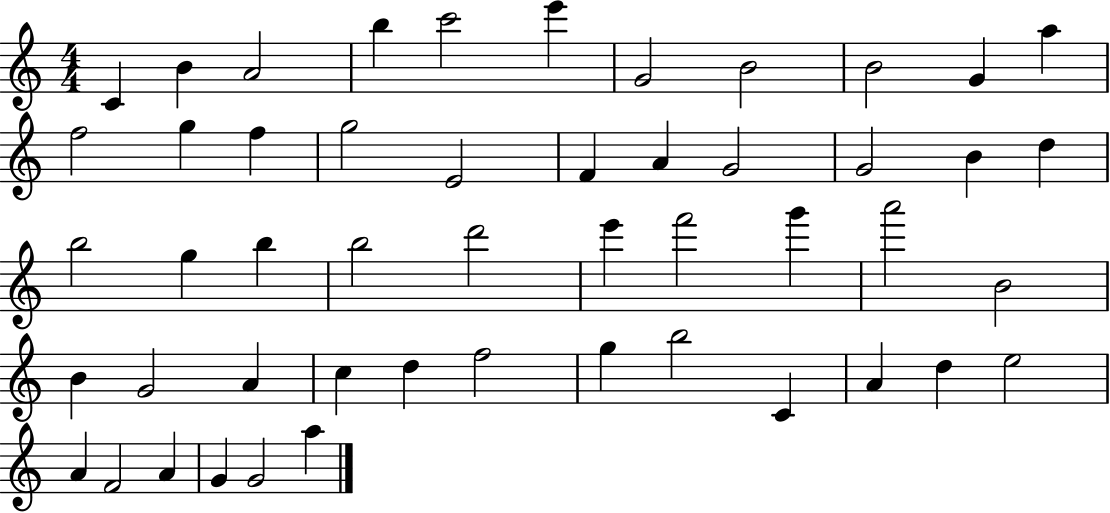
{
  \clef treble
  \numericTimeSignature
  \time 4/4
  \key c \major
  c'4 b'4 a'2 | b''4 c'''2 e'''4 | g'2 b'2 | b'2 g'4 a''4 | \break f''2 g''4 f''4 | g''2 e'2 | f'4 a'4 g'2 | g'2 b'4 d''4 | \break b''2 g''4 b''4 | b''2 d'''2 | e'''4 f'''2 g'''4 | a'''2 b'2 | \break b'4 g'2 a'4 | c''4 d''4 f''2 | g''4 b''2 c'4 | a'4 d''4 e''2 | \break a'4 f'2 a'4 | g'4 g'2 a''4 | \bar "|."
}